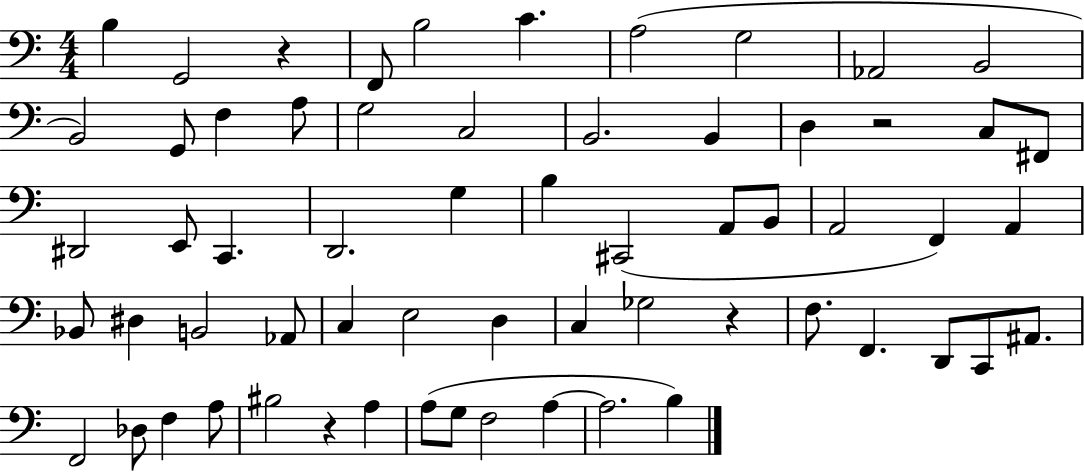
{
  \clef bass
  \numericTimeSignature
  \time 4/4
  \key c \major
  b4 g,2 r4 | f,8 b2 c'4. | a2( g2 | aes,2 b,2 | \break b,2) g,8 f4 a8 | g2 c2 | b,2. b,4 | d4 r2 c8 fis,8 | \break dis,2 e,8 c,4. | d,2. g4 | b4 cis,2( a,8 b,8 | a,2 f,4) a,4 | \break bes,8 dis4 b,2 aes,8 | c4 e2 d4 | c4 ges2 r4 | f8. f,4. d,8 c,8 ais,8. | \break f,2 des8 f4 a8 | bis2 r4 a4 | a8( g8 f2 a4~ | a2. b4) | \break \bar "|."
}